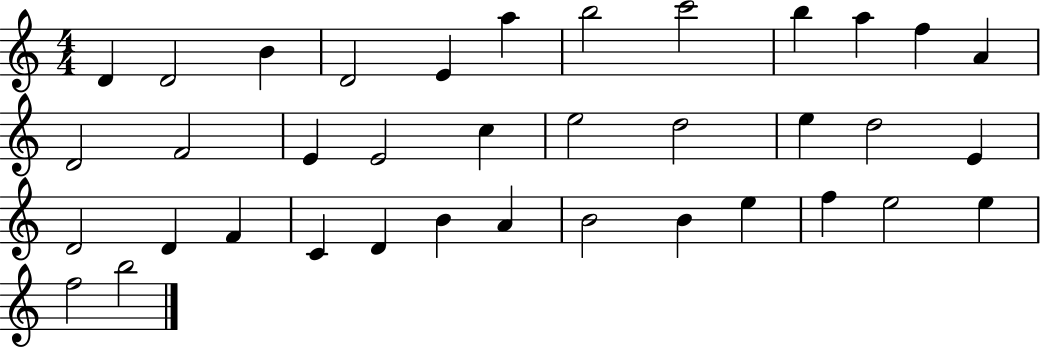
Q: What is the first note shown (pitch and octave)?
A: D4